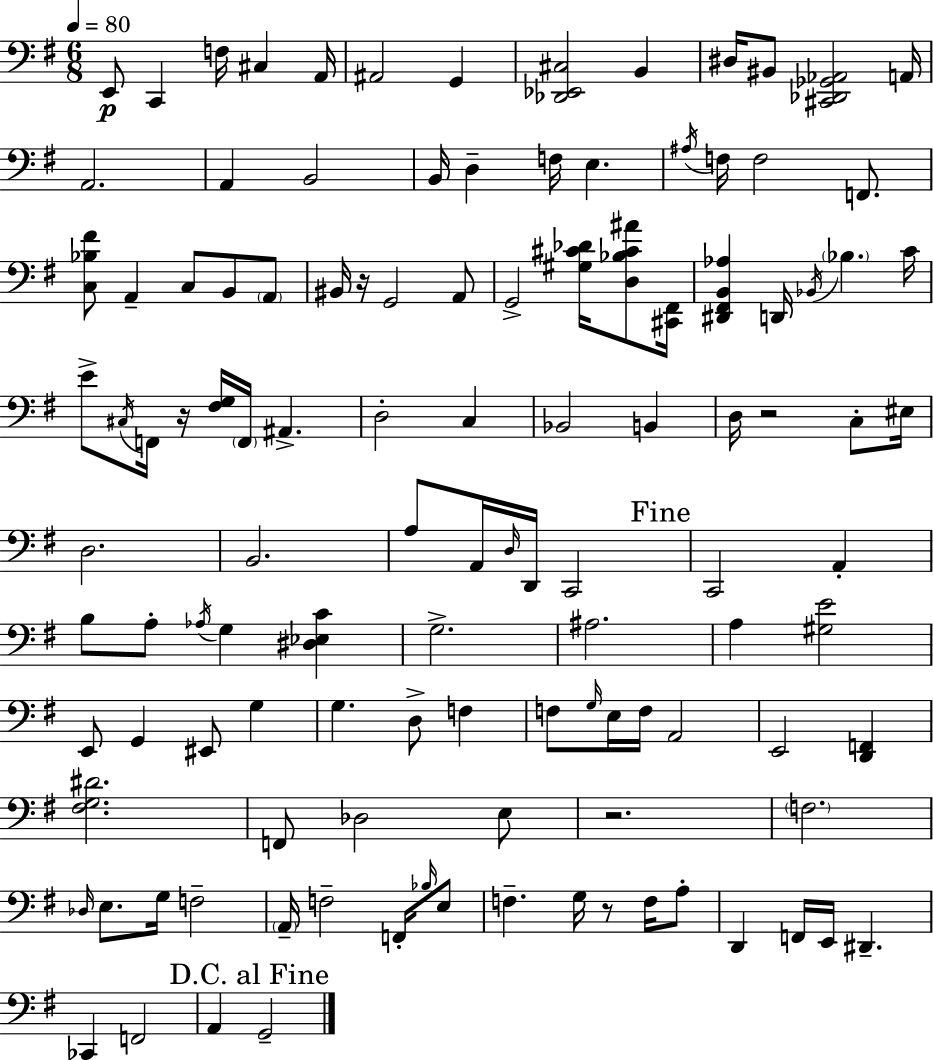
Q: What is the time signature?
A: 6/8